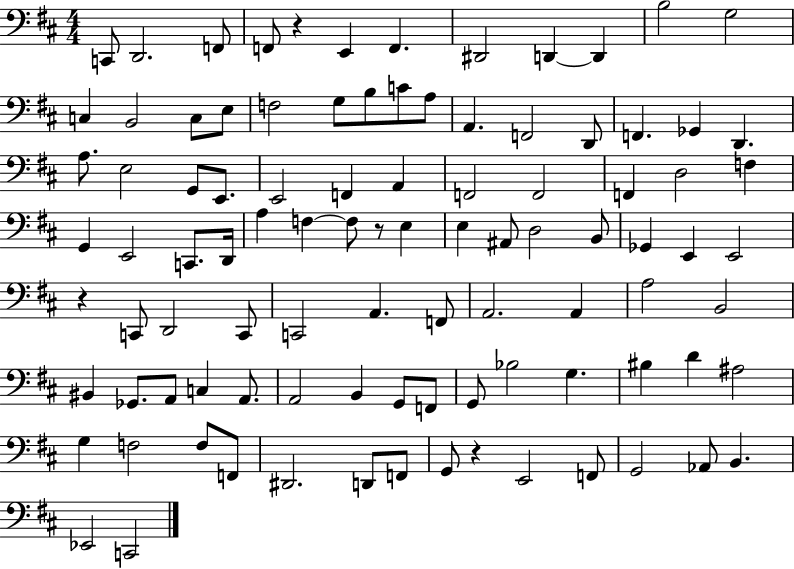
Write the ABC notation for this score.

X:1
T:
M:4/4
L:1/8
K:D clef=bass
=C,, D,,6 =F,, | =F,, z2 E,,2 =F,,3 | ^D,,4 =D,,2- =D,,2 | B,4 G,4 |
=C,2 B,,4 =C, E, | =F,4 G, B, =C A, | A,,3 =F,,4 D,, | =F,,3 _G,,2 D,,3 |
A,3/2 E,4 G,, E,,3/2 | E,,4 =F,,2 A,,2 | =F,,4 =F,,4 | =F,,2 D,4 =F,2 |
G,,2 E,,4 =C,,3/2 D,,/2 | A,2 =F,2- =F, z E,2 | E,2 ^A,, D,4 B,, | _G,,2 E,,2 E,,4 |
z2 =C,, D,,4 =C,, | =C,,4 A,,3 =F,, | A,,6 A,,2 | A,4 B,,4 |
^B,,2 _G,,3/2 A,, =C,2 A,,3/2 | A,,4 B,,2 G,, =F,, | G,, _B,4 G,3 | ^B,2 D2 ^A,4 |
G,2 =F,4 =F, =F,, | ^D,,6 =D,, =F,, | G,, z2 E,,4 =F,, | G,,4 _A,, B,,3 |
_E,,4 =C,,4 |]